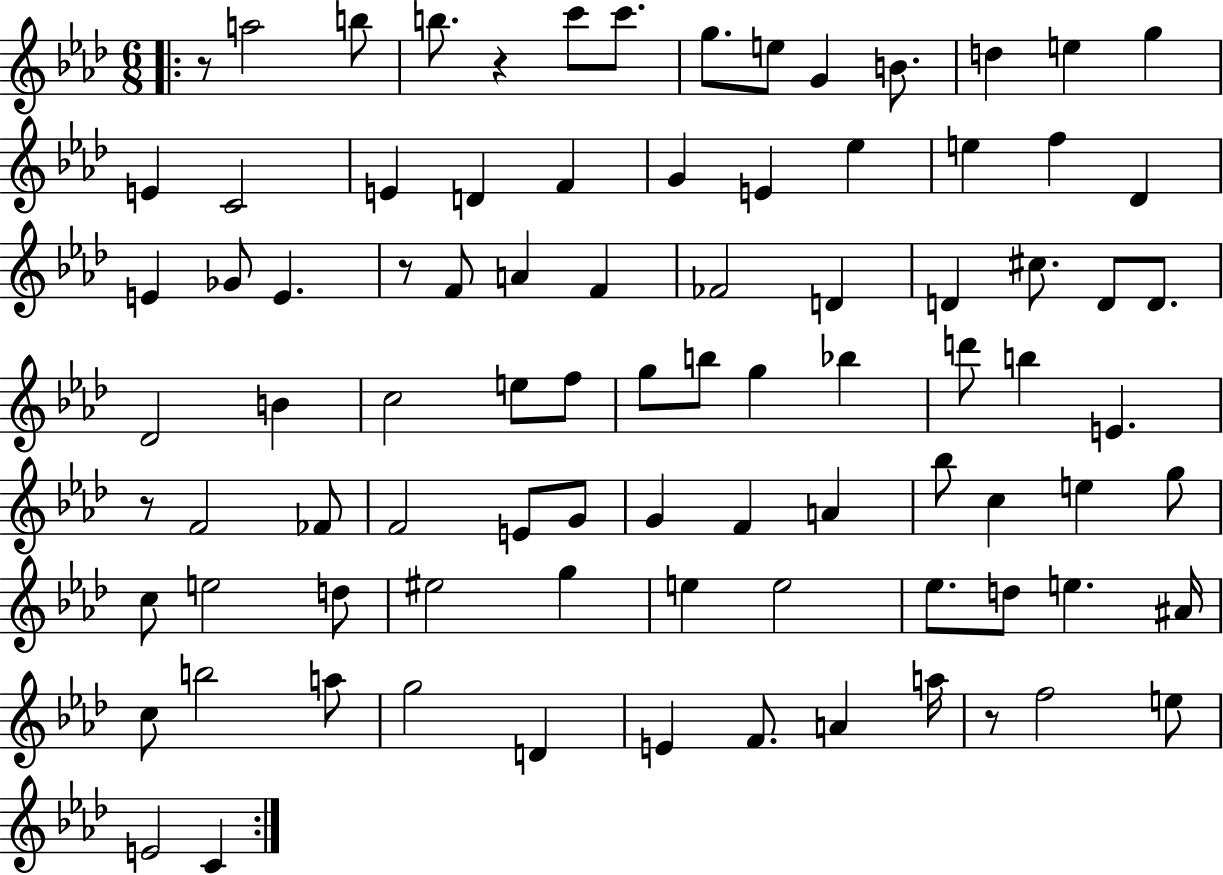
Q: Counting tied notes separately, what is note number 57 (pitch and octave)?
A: C5